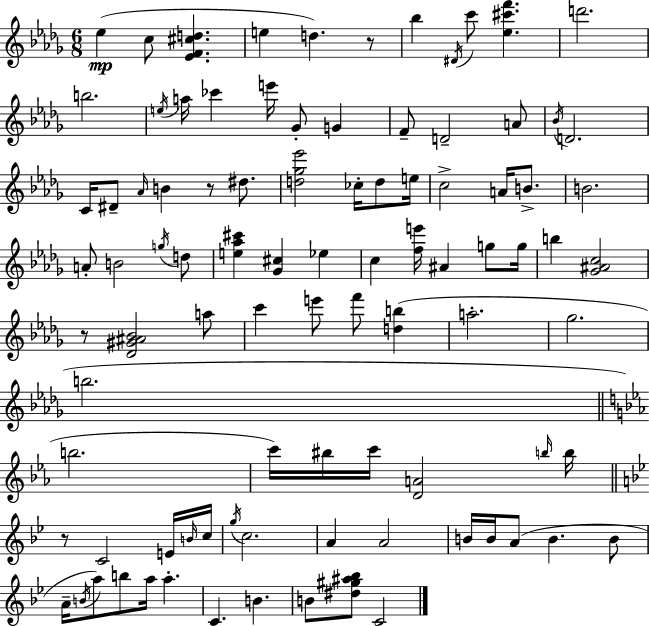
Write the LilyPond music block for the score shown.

{
  \clef treble
  \numericTimeSignature
  \time 6/8
  \key bes \minor
  ees''4(\mp c''8 <ees' f' cis'' d''>4. | e''4 d''4.) r8 | bes''4 \acciaccatura { dis'16 } c'''8 <ees'' cis''' f'''>4. | d'''2. | \break b''2. | \acciaccatura { e''16 } a''16 ces'''4 e'''16 ges'8-. g'4 | f'8-- d'2-- a'8 | \acciaccatura { bes'16 } d'2. | \break c'16 dis'8-- \grace { aes'16 } b'4 r8 dis''8. | <d'' ges'' ees'''>2 ces''16-. d''8 e''16 | c''2-> a'16 b'8.-> | b'2. | \break a'8-. b'2 \acciaccatura { g''16 } d''8 | <e'' aes'' cis'''>4 <ges' cis''>4 ees''4 | c''4 <f'' e'''>16 ais'4 g''8 g''16 | b''4 <ges' ais' c''>2 | \break r8 <des' gis' ais' bes'>2 a''8 | c'''4 e'''8 f'''8 <d'' b''>4( | a''2.-. | ges''2. | \break b''2. | \bar "||" \break \key ees \major b''2. | c'''16) bis''16 c'''16 <d' a'>2 \grace { b''16 } b''16 | \bar "||" \break \key bes \major r8 c'2 e'16 \grace { b'16 } c''16 | \acciaccatura { g''16 } c''2. | a'4 a'2 | b'16 b'16 a'8( b'4. b'8 | \break a'16-- \acciaccatura { b'16 } a''8) b''8 a''16 a''4.-. | c'4. b'4. | b'8 <dis'' gis'' ais'' bes''>8 c'2 | \bar "|."
}